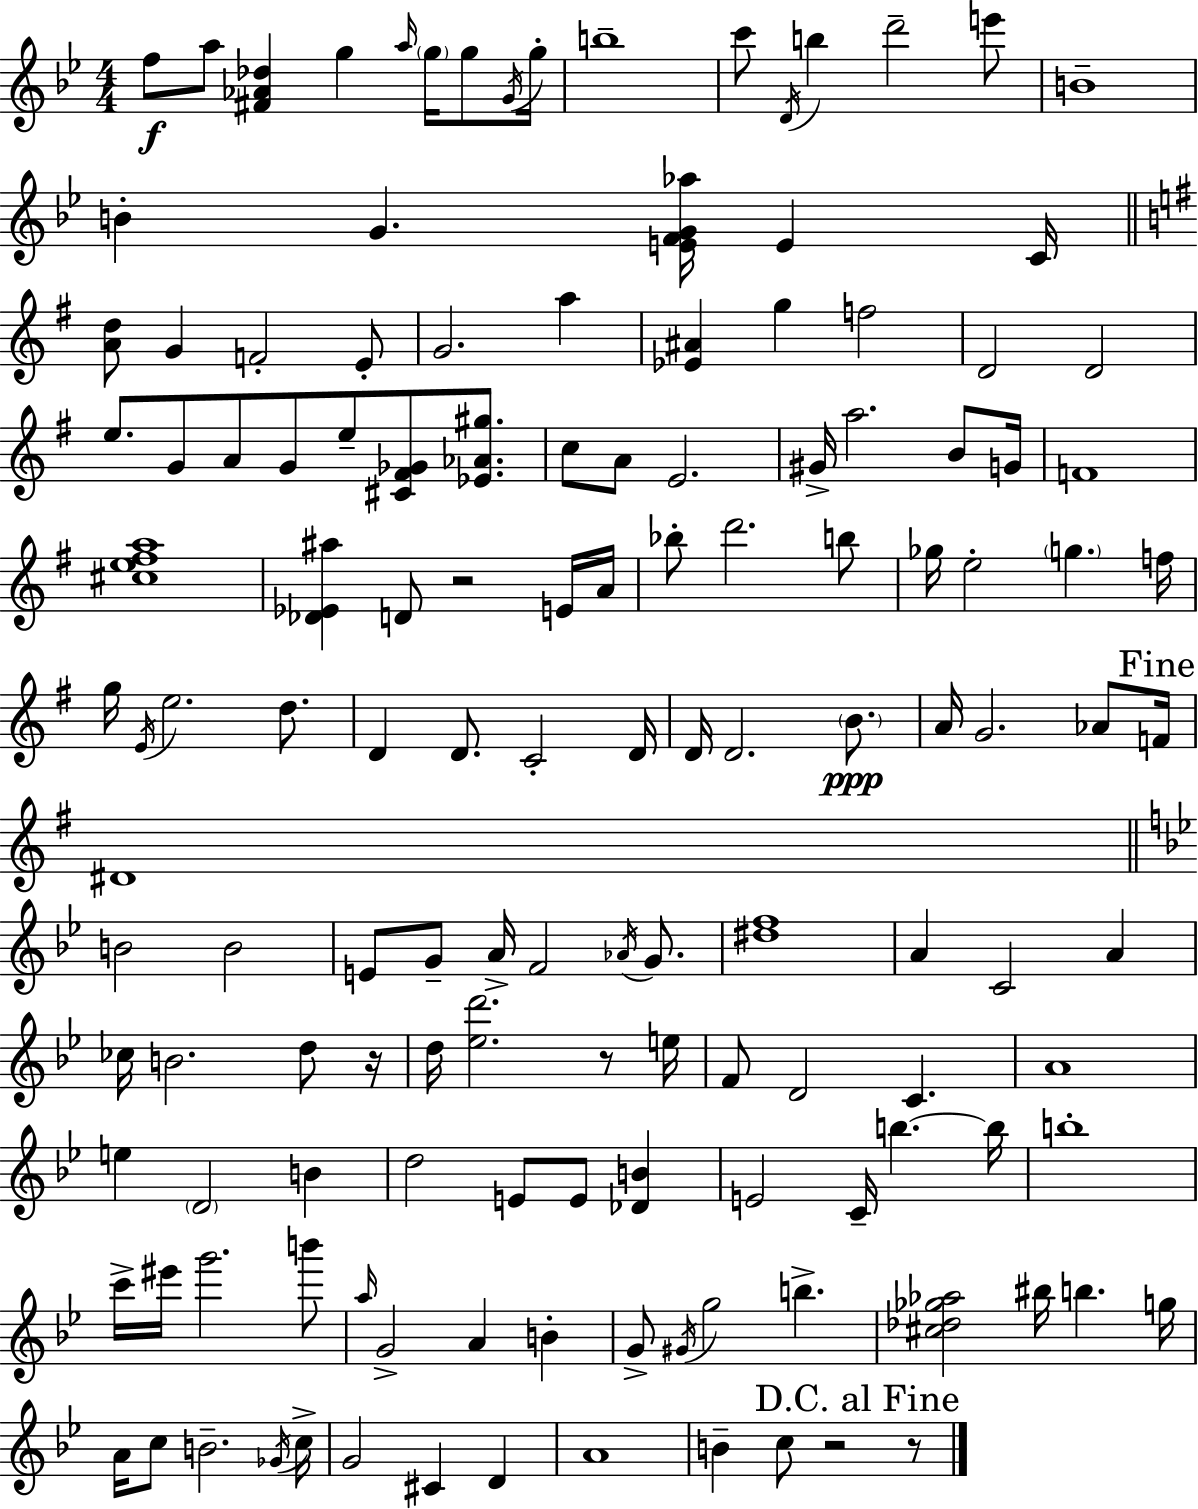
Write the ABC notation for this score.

X:1
T:
M:4/4
L:1/8
K:Bb
!f!f a [^F_A_d]2 g2 {=a/2} g/2 g {/G/2} .g/2 | !tenuto!=b8 | c' {/D/2} =b2 !tenuto!d'4 =e' | !tenuto!=B8 |
.=B2 G3 [=EFG_a]/2 =E2 C/2 ||
K:Em
[Ad] G2 .=F4 .E | G6 a2 | [_E^A]2 g2 =f4 | D4 D4 |
e3/2 G A G !tenuto!e [^CF_G] [_E_A^g]3/2 | c A E6 | !accent!^G/2 a6 B =G/2 | =F8 |
[^cefa]8 | [_D_E^a]2 =D z4 =E/2 =A/2 | ._b d'6 =b | _g/2 .e4 =g3 =f/2 |
g/2 {/E/2} e6 d3/2 | D2 D3/2 .C4 D/2 | D/2 D6 !ppp!B3/2 | A/2 G6 _A =F/2 "^Fine"|
^D8 ||
K:Gm
=B4 =B4 | =E !tenuto!G !accent!A/2 F4 {/_A/2} G3/2 | [^df]8 | A2 C4 A2 |
_c/2 =B6 d z/2 | d/2 [ed']6 z =e/2 | F D4 C3 | A8 |
=e2 D4 =B2 | d4 =E =E [_D=B]2 | =E4 !tenuto!C/2 =b3- =b/2 | .=b8 |
!accent!c'/2 ^e'/2 g'6 =b' | {a/2} !accent!G4 A2 .=B2 | !accent!G {/^G/2} =g4 !accent!=b3 | [^c_d_g_a]4 ^b/2 =b3 =g/2 |
A/2 c !tenuto!=B6 {/_G/2} !accent!c/2 | G4 ^C2 D2 | A8 | !tenuto!=B2 c z4 z "^D.C. al Fine"|]